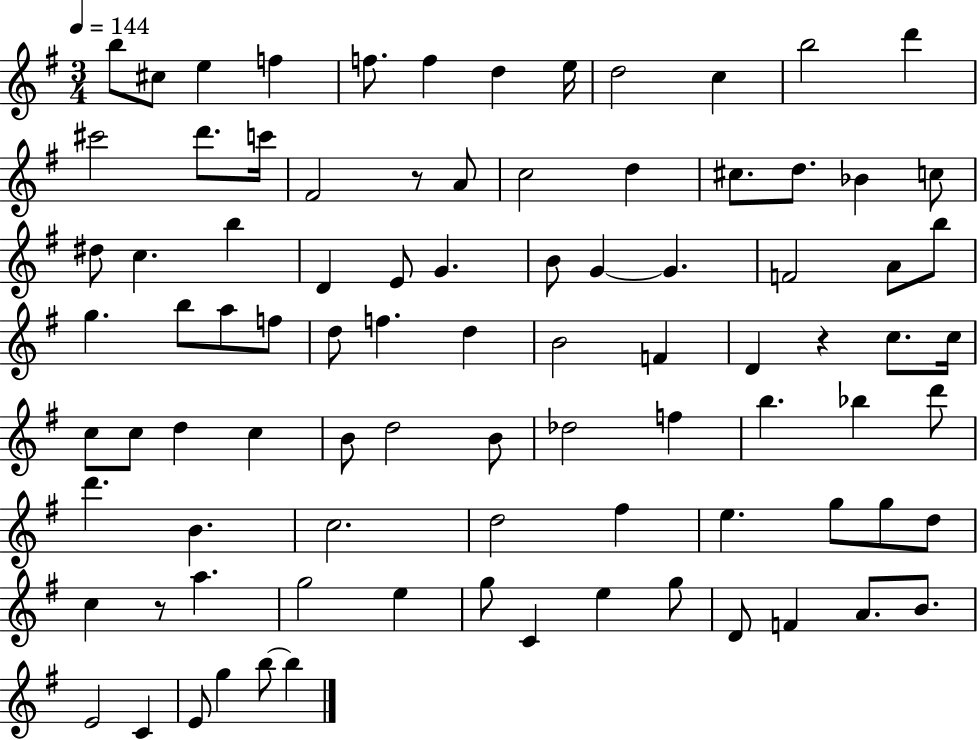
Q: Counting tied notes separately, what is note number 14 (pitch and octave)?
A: D6